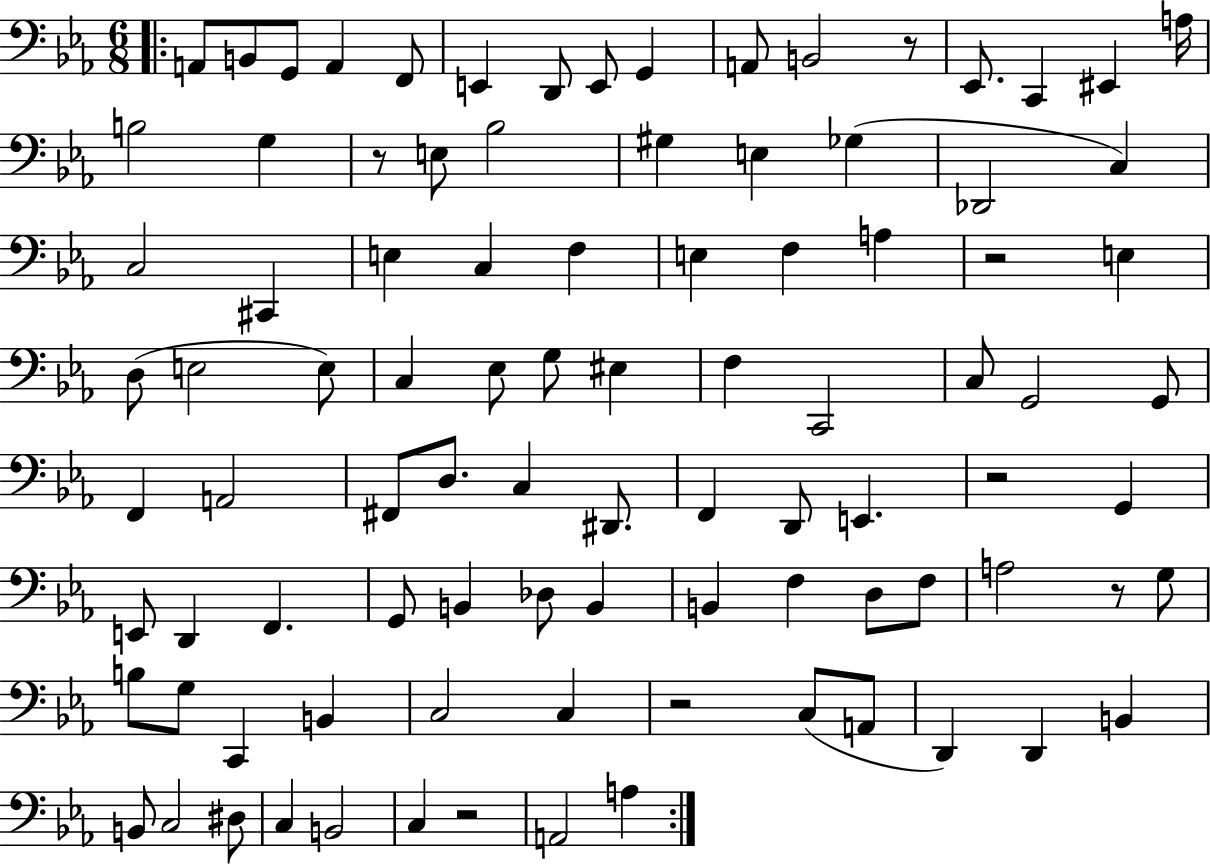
A2/e B2/e G2/e A2/q F2/e E2/q D2/e E2/e G2/q A2/e B2/h R/e Eb2/e. C2/q E#2/q A3/s B3/h G3/q R/e E3/e Bb3/h G#3/q E3/q Gb3/q Db2/h C3/q C3/h C#2/q E3/q C3/q F3/q E3/q F3/q A3/q R/h E3/q D3/e E3/h E3/e C3/q Eb3/e G3/e E#3/q F3/q C2/h C3/e G2/h G2/e F2/q A2/h F#2/e D3/e. C3/q D#2/e. F2/q D2/e E2/q. R/h G2/q E2/e D2/q F2/q. G2/e B2/q Db3/e B2/q B2/q F3/q D3/e F3/e A3/h R/e G3/e B3/e G3/e C2/q B2/q C3/h C3/q R/h C3/e A2/e D2/q D2/q B2/q B2/e C3/h D#3/e C3/q B2/h C3/q R/h A2/h A3/q